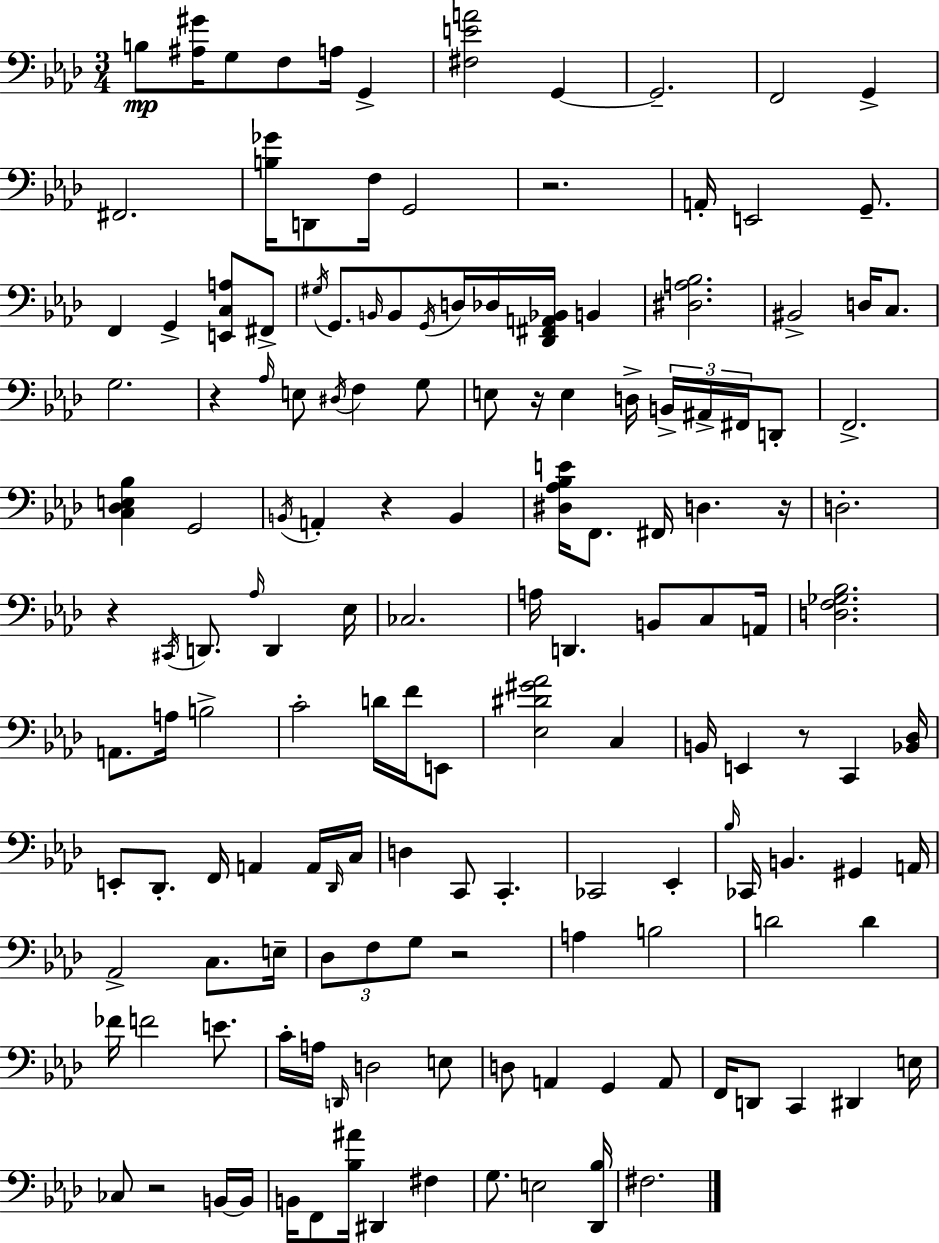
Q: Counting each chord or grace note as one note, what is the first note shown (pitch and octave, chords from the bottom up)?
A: B3